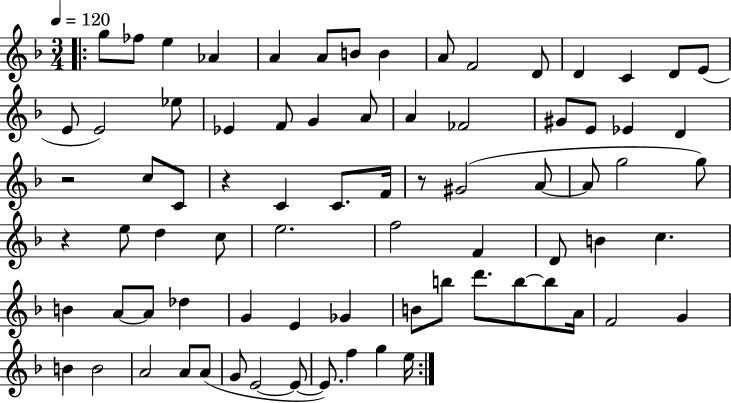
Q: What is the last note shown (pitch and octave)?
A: E5